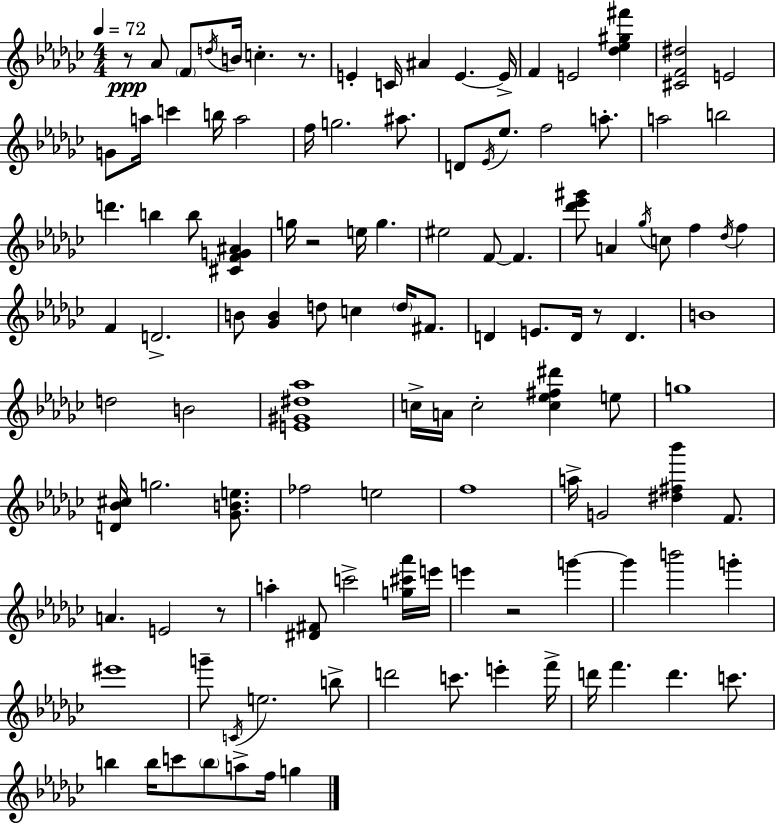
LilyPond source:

{
  \clef treble
  \numericTimeSignature
  \time 4/4
  \key ees \minor
  \tempo 4 = 72
  r8\ppp aes'8 \parenthesize f'8 \acciaccatura { d''16 } b'16 c''4.-. r8. | e'4-. c'16 ais'4 e'4.~ e'16-> | f'4 e'2 <des'' ees'' gis'' fis'''>4 | <cis' f' dis''>2 e'2 | \break g'8 a''16 c'''4 b''16 a''2 | f''16 g''2. ais''8. | d'8 \acciaccatura { ees'16 } ees''8. f''2 a''8.-. | a''2 b''2 | \break d'''4. b''4 b''8 <cis' f' g' ais'>4 | g''16 r2 e''16 g''4. | eis''2 f'8~ f'4. | <des''' ees''' gis'''>8 a'4 \acciaccatura { ges''16 } c''8 f''4 \acciaccatura { des''16 } f''4 | \break f'4 d'2.-> | b'8 <ges' b'>4 d''8 c''4 \parenthesize d''16 fis'8. | d'4 e'8. d'16 r8 d'4. | b'1 | \break d''2 b'2 | <e' gis' dis'' aes''>1 | c''16-> a'16 c''2-. <c'' ees'' fis'' dis'''>4 e''8 | g''1 | \break <d' bes' cis''>16 g''2. <ges' b' e''>8. | fes''2 e''2 | f''1 | a''16-> g'2 <dis'' fis'' bes'''>4 f'8. | \break a'4. e'2 r8 | a''4-. <dis' fis'>8 c'''2-> <g'' cis''' aes'''>16 e'''16 | e'''4 r2 g'''4~ | g'''4 b'''2 g'''4-. | \break eis'''1 | g'''8-- \acciaccatura { c'16 } e''2. b''8-> | d'''2 c'''8. e'''4-. f'''16-> | d'''16 f'''4. d'''4. c'''8. | \break b''4 b''16 c'''8 \parenthesize b''8 a''8-> f''16 g''4 | \bar "|."
}